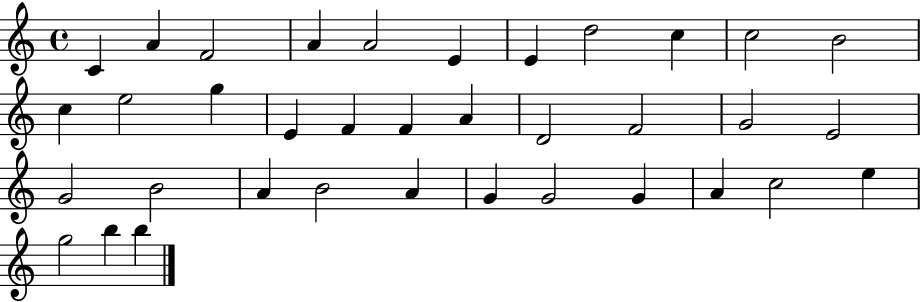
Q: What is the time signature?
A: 4/4